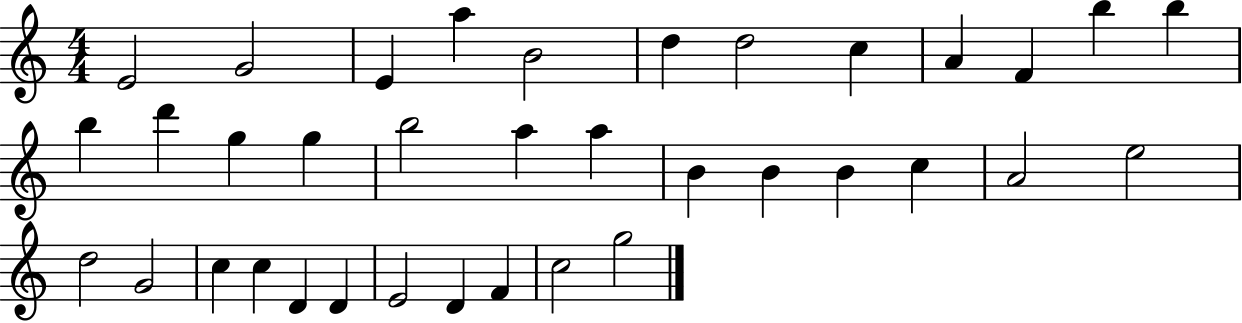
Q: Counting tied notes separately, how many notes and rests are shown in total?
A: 36